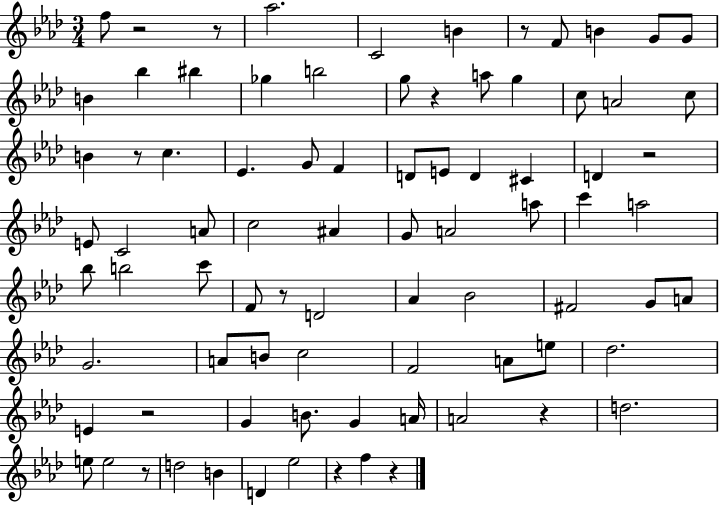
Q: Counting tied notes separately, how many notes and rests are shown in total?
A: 83